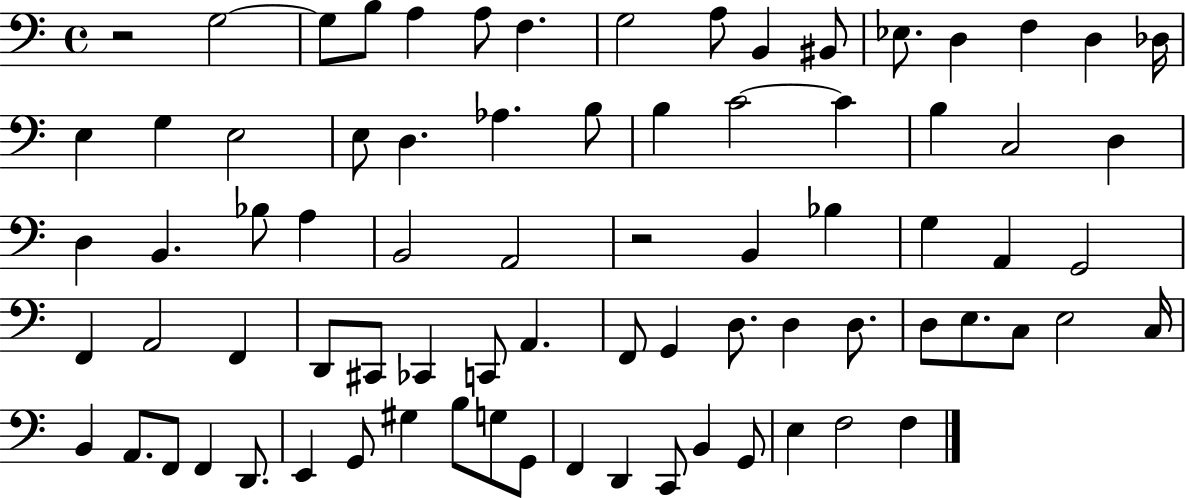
R/h G3/h G3/e B3/e A3/q A3/e F3/q. G3/h A3/e B2/q B#2/e Eb3/e. D3/q F3/q D3/q Db3/s E3/q G3/q E3/h E3/e D3/q. Ab3/q. B3/e B3/q C4/h C4/q B3/q C3/h D3/q D3/q B2/q. Bb3/e A3/q B2/h A2/h R/h B2/q Bb3/q G3/q A2/q G2/h F2/q A2/h F2/q D2/e C#2/e Cb2/q C2/e A2/q. F2/e G2/q D3/e. D3/q D3/e. D3/e E3/e. C3/e E3/h C3/s B2/q A2/e. F2/e F2/q D2/e. E2/q G2/e G#3/q B3/e G3/e G2/e F2/q D2/q C2/e B2/q G2/e E3/q F3/h F3/q